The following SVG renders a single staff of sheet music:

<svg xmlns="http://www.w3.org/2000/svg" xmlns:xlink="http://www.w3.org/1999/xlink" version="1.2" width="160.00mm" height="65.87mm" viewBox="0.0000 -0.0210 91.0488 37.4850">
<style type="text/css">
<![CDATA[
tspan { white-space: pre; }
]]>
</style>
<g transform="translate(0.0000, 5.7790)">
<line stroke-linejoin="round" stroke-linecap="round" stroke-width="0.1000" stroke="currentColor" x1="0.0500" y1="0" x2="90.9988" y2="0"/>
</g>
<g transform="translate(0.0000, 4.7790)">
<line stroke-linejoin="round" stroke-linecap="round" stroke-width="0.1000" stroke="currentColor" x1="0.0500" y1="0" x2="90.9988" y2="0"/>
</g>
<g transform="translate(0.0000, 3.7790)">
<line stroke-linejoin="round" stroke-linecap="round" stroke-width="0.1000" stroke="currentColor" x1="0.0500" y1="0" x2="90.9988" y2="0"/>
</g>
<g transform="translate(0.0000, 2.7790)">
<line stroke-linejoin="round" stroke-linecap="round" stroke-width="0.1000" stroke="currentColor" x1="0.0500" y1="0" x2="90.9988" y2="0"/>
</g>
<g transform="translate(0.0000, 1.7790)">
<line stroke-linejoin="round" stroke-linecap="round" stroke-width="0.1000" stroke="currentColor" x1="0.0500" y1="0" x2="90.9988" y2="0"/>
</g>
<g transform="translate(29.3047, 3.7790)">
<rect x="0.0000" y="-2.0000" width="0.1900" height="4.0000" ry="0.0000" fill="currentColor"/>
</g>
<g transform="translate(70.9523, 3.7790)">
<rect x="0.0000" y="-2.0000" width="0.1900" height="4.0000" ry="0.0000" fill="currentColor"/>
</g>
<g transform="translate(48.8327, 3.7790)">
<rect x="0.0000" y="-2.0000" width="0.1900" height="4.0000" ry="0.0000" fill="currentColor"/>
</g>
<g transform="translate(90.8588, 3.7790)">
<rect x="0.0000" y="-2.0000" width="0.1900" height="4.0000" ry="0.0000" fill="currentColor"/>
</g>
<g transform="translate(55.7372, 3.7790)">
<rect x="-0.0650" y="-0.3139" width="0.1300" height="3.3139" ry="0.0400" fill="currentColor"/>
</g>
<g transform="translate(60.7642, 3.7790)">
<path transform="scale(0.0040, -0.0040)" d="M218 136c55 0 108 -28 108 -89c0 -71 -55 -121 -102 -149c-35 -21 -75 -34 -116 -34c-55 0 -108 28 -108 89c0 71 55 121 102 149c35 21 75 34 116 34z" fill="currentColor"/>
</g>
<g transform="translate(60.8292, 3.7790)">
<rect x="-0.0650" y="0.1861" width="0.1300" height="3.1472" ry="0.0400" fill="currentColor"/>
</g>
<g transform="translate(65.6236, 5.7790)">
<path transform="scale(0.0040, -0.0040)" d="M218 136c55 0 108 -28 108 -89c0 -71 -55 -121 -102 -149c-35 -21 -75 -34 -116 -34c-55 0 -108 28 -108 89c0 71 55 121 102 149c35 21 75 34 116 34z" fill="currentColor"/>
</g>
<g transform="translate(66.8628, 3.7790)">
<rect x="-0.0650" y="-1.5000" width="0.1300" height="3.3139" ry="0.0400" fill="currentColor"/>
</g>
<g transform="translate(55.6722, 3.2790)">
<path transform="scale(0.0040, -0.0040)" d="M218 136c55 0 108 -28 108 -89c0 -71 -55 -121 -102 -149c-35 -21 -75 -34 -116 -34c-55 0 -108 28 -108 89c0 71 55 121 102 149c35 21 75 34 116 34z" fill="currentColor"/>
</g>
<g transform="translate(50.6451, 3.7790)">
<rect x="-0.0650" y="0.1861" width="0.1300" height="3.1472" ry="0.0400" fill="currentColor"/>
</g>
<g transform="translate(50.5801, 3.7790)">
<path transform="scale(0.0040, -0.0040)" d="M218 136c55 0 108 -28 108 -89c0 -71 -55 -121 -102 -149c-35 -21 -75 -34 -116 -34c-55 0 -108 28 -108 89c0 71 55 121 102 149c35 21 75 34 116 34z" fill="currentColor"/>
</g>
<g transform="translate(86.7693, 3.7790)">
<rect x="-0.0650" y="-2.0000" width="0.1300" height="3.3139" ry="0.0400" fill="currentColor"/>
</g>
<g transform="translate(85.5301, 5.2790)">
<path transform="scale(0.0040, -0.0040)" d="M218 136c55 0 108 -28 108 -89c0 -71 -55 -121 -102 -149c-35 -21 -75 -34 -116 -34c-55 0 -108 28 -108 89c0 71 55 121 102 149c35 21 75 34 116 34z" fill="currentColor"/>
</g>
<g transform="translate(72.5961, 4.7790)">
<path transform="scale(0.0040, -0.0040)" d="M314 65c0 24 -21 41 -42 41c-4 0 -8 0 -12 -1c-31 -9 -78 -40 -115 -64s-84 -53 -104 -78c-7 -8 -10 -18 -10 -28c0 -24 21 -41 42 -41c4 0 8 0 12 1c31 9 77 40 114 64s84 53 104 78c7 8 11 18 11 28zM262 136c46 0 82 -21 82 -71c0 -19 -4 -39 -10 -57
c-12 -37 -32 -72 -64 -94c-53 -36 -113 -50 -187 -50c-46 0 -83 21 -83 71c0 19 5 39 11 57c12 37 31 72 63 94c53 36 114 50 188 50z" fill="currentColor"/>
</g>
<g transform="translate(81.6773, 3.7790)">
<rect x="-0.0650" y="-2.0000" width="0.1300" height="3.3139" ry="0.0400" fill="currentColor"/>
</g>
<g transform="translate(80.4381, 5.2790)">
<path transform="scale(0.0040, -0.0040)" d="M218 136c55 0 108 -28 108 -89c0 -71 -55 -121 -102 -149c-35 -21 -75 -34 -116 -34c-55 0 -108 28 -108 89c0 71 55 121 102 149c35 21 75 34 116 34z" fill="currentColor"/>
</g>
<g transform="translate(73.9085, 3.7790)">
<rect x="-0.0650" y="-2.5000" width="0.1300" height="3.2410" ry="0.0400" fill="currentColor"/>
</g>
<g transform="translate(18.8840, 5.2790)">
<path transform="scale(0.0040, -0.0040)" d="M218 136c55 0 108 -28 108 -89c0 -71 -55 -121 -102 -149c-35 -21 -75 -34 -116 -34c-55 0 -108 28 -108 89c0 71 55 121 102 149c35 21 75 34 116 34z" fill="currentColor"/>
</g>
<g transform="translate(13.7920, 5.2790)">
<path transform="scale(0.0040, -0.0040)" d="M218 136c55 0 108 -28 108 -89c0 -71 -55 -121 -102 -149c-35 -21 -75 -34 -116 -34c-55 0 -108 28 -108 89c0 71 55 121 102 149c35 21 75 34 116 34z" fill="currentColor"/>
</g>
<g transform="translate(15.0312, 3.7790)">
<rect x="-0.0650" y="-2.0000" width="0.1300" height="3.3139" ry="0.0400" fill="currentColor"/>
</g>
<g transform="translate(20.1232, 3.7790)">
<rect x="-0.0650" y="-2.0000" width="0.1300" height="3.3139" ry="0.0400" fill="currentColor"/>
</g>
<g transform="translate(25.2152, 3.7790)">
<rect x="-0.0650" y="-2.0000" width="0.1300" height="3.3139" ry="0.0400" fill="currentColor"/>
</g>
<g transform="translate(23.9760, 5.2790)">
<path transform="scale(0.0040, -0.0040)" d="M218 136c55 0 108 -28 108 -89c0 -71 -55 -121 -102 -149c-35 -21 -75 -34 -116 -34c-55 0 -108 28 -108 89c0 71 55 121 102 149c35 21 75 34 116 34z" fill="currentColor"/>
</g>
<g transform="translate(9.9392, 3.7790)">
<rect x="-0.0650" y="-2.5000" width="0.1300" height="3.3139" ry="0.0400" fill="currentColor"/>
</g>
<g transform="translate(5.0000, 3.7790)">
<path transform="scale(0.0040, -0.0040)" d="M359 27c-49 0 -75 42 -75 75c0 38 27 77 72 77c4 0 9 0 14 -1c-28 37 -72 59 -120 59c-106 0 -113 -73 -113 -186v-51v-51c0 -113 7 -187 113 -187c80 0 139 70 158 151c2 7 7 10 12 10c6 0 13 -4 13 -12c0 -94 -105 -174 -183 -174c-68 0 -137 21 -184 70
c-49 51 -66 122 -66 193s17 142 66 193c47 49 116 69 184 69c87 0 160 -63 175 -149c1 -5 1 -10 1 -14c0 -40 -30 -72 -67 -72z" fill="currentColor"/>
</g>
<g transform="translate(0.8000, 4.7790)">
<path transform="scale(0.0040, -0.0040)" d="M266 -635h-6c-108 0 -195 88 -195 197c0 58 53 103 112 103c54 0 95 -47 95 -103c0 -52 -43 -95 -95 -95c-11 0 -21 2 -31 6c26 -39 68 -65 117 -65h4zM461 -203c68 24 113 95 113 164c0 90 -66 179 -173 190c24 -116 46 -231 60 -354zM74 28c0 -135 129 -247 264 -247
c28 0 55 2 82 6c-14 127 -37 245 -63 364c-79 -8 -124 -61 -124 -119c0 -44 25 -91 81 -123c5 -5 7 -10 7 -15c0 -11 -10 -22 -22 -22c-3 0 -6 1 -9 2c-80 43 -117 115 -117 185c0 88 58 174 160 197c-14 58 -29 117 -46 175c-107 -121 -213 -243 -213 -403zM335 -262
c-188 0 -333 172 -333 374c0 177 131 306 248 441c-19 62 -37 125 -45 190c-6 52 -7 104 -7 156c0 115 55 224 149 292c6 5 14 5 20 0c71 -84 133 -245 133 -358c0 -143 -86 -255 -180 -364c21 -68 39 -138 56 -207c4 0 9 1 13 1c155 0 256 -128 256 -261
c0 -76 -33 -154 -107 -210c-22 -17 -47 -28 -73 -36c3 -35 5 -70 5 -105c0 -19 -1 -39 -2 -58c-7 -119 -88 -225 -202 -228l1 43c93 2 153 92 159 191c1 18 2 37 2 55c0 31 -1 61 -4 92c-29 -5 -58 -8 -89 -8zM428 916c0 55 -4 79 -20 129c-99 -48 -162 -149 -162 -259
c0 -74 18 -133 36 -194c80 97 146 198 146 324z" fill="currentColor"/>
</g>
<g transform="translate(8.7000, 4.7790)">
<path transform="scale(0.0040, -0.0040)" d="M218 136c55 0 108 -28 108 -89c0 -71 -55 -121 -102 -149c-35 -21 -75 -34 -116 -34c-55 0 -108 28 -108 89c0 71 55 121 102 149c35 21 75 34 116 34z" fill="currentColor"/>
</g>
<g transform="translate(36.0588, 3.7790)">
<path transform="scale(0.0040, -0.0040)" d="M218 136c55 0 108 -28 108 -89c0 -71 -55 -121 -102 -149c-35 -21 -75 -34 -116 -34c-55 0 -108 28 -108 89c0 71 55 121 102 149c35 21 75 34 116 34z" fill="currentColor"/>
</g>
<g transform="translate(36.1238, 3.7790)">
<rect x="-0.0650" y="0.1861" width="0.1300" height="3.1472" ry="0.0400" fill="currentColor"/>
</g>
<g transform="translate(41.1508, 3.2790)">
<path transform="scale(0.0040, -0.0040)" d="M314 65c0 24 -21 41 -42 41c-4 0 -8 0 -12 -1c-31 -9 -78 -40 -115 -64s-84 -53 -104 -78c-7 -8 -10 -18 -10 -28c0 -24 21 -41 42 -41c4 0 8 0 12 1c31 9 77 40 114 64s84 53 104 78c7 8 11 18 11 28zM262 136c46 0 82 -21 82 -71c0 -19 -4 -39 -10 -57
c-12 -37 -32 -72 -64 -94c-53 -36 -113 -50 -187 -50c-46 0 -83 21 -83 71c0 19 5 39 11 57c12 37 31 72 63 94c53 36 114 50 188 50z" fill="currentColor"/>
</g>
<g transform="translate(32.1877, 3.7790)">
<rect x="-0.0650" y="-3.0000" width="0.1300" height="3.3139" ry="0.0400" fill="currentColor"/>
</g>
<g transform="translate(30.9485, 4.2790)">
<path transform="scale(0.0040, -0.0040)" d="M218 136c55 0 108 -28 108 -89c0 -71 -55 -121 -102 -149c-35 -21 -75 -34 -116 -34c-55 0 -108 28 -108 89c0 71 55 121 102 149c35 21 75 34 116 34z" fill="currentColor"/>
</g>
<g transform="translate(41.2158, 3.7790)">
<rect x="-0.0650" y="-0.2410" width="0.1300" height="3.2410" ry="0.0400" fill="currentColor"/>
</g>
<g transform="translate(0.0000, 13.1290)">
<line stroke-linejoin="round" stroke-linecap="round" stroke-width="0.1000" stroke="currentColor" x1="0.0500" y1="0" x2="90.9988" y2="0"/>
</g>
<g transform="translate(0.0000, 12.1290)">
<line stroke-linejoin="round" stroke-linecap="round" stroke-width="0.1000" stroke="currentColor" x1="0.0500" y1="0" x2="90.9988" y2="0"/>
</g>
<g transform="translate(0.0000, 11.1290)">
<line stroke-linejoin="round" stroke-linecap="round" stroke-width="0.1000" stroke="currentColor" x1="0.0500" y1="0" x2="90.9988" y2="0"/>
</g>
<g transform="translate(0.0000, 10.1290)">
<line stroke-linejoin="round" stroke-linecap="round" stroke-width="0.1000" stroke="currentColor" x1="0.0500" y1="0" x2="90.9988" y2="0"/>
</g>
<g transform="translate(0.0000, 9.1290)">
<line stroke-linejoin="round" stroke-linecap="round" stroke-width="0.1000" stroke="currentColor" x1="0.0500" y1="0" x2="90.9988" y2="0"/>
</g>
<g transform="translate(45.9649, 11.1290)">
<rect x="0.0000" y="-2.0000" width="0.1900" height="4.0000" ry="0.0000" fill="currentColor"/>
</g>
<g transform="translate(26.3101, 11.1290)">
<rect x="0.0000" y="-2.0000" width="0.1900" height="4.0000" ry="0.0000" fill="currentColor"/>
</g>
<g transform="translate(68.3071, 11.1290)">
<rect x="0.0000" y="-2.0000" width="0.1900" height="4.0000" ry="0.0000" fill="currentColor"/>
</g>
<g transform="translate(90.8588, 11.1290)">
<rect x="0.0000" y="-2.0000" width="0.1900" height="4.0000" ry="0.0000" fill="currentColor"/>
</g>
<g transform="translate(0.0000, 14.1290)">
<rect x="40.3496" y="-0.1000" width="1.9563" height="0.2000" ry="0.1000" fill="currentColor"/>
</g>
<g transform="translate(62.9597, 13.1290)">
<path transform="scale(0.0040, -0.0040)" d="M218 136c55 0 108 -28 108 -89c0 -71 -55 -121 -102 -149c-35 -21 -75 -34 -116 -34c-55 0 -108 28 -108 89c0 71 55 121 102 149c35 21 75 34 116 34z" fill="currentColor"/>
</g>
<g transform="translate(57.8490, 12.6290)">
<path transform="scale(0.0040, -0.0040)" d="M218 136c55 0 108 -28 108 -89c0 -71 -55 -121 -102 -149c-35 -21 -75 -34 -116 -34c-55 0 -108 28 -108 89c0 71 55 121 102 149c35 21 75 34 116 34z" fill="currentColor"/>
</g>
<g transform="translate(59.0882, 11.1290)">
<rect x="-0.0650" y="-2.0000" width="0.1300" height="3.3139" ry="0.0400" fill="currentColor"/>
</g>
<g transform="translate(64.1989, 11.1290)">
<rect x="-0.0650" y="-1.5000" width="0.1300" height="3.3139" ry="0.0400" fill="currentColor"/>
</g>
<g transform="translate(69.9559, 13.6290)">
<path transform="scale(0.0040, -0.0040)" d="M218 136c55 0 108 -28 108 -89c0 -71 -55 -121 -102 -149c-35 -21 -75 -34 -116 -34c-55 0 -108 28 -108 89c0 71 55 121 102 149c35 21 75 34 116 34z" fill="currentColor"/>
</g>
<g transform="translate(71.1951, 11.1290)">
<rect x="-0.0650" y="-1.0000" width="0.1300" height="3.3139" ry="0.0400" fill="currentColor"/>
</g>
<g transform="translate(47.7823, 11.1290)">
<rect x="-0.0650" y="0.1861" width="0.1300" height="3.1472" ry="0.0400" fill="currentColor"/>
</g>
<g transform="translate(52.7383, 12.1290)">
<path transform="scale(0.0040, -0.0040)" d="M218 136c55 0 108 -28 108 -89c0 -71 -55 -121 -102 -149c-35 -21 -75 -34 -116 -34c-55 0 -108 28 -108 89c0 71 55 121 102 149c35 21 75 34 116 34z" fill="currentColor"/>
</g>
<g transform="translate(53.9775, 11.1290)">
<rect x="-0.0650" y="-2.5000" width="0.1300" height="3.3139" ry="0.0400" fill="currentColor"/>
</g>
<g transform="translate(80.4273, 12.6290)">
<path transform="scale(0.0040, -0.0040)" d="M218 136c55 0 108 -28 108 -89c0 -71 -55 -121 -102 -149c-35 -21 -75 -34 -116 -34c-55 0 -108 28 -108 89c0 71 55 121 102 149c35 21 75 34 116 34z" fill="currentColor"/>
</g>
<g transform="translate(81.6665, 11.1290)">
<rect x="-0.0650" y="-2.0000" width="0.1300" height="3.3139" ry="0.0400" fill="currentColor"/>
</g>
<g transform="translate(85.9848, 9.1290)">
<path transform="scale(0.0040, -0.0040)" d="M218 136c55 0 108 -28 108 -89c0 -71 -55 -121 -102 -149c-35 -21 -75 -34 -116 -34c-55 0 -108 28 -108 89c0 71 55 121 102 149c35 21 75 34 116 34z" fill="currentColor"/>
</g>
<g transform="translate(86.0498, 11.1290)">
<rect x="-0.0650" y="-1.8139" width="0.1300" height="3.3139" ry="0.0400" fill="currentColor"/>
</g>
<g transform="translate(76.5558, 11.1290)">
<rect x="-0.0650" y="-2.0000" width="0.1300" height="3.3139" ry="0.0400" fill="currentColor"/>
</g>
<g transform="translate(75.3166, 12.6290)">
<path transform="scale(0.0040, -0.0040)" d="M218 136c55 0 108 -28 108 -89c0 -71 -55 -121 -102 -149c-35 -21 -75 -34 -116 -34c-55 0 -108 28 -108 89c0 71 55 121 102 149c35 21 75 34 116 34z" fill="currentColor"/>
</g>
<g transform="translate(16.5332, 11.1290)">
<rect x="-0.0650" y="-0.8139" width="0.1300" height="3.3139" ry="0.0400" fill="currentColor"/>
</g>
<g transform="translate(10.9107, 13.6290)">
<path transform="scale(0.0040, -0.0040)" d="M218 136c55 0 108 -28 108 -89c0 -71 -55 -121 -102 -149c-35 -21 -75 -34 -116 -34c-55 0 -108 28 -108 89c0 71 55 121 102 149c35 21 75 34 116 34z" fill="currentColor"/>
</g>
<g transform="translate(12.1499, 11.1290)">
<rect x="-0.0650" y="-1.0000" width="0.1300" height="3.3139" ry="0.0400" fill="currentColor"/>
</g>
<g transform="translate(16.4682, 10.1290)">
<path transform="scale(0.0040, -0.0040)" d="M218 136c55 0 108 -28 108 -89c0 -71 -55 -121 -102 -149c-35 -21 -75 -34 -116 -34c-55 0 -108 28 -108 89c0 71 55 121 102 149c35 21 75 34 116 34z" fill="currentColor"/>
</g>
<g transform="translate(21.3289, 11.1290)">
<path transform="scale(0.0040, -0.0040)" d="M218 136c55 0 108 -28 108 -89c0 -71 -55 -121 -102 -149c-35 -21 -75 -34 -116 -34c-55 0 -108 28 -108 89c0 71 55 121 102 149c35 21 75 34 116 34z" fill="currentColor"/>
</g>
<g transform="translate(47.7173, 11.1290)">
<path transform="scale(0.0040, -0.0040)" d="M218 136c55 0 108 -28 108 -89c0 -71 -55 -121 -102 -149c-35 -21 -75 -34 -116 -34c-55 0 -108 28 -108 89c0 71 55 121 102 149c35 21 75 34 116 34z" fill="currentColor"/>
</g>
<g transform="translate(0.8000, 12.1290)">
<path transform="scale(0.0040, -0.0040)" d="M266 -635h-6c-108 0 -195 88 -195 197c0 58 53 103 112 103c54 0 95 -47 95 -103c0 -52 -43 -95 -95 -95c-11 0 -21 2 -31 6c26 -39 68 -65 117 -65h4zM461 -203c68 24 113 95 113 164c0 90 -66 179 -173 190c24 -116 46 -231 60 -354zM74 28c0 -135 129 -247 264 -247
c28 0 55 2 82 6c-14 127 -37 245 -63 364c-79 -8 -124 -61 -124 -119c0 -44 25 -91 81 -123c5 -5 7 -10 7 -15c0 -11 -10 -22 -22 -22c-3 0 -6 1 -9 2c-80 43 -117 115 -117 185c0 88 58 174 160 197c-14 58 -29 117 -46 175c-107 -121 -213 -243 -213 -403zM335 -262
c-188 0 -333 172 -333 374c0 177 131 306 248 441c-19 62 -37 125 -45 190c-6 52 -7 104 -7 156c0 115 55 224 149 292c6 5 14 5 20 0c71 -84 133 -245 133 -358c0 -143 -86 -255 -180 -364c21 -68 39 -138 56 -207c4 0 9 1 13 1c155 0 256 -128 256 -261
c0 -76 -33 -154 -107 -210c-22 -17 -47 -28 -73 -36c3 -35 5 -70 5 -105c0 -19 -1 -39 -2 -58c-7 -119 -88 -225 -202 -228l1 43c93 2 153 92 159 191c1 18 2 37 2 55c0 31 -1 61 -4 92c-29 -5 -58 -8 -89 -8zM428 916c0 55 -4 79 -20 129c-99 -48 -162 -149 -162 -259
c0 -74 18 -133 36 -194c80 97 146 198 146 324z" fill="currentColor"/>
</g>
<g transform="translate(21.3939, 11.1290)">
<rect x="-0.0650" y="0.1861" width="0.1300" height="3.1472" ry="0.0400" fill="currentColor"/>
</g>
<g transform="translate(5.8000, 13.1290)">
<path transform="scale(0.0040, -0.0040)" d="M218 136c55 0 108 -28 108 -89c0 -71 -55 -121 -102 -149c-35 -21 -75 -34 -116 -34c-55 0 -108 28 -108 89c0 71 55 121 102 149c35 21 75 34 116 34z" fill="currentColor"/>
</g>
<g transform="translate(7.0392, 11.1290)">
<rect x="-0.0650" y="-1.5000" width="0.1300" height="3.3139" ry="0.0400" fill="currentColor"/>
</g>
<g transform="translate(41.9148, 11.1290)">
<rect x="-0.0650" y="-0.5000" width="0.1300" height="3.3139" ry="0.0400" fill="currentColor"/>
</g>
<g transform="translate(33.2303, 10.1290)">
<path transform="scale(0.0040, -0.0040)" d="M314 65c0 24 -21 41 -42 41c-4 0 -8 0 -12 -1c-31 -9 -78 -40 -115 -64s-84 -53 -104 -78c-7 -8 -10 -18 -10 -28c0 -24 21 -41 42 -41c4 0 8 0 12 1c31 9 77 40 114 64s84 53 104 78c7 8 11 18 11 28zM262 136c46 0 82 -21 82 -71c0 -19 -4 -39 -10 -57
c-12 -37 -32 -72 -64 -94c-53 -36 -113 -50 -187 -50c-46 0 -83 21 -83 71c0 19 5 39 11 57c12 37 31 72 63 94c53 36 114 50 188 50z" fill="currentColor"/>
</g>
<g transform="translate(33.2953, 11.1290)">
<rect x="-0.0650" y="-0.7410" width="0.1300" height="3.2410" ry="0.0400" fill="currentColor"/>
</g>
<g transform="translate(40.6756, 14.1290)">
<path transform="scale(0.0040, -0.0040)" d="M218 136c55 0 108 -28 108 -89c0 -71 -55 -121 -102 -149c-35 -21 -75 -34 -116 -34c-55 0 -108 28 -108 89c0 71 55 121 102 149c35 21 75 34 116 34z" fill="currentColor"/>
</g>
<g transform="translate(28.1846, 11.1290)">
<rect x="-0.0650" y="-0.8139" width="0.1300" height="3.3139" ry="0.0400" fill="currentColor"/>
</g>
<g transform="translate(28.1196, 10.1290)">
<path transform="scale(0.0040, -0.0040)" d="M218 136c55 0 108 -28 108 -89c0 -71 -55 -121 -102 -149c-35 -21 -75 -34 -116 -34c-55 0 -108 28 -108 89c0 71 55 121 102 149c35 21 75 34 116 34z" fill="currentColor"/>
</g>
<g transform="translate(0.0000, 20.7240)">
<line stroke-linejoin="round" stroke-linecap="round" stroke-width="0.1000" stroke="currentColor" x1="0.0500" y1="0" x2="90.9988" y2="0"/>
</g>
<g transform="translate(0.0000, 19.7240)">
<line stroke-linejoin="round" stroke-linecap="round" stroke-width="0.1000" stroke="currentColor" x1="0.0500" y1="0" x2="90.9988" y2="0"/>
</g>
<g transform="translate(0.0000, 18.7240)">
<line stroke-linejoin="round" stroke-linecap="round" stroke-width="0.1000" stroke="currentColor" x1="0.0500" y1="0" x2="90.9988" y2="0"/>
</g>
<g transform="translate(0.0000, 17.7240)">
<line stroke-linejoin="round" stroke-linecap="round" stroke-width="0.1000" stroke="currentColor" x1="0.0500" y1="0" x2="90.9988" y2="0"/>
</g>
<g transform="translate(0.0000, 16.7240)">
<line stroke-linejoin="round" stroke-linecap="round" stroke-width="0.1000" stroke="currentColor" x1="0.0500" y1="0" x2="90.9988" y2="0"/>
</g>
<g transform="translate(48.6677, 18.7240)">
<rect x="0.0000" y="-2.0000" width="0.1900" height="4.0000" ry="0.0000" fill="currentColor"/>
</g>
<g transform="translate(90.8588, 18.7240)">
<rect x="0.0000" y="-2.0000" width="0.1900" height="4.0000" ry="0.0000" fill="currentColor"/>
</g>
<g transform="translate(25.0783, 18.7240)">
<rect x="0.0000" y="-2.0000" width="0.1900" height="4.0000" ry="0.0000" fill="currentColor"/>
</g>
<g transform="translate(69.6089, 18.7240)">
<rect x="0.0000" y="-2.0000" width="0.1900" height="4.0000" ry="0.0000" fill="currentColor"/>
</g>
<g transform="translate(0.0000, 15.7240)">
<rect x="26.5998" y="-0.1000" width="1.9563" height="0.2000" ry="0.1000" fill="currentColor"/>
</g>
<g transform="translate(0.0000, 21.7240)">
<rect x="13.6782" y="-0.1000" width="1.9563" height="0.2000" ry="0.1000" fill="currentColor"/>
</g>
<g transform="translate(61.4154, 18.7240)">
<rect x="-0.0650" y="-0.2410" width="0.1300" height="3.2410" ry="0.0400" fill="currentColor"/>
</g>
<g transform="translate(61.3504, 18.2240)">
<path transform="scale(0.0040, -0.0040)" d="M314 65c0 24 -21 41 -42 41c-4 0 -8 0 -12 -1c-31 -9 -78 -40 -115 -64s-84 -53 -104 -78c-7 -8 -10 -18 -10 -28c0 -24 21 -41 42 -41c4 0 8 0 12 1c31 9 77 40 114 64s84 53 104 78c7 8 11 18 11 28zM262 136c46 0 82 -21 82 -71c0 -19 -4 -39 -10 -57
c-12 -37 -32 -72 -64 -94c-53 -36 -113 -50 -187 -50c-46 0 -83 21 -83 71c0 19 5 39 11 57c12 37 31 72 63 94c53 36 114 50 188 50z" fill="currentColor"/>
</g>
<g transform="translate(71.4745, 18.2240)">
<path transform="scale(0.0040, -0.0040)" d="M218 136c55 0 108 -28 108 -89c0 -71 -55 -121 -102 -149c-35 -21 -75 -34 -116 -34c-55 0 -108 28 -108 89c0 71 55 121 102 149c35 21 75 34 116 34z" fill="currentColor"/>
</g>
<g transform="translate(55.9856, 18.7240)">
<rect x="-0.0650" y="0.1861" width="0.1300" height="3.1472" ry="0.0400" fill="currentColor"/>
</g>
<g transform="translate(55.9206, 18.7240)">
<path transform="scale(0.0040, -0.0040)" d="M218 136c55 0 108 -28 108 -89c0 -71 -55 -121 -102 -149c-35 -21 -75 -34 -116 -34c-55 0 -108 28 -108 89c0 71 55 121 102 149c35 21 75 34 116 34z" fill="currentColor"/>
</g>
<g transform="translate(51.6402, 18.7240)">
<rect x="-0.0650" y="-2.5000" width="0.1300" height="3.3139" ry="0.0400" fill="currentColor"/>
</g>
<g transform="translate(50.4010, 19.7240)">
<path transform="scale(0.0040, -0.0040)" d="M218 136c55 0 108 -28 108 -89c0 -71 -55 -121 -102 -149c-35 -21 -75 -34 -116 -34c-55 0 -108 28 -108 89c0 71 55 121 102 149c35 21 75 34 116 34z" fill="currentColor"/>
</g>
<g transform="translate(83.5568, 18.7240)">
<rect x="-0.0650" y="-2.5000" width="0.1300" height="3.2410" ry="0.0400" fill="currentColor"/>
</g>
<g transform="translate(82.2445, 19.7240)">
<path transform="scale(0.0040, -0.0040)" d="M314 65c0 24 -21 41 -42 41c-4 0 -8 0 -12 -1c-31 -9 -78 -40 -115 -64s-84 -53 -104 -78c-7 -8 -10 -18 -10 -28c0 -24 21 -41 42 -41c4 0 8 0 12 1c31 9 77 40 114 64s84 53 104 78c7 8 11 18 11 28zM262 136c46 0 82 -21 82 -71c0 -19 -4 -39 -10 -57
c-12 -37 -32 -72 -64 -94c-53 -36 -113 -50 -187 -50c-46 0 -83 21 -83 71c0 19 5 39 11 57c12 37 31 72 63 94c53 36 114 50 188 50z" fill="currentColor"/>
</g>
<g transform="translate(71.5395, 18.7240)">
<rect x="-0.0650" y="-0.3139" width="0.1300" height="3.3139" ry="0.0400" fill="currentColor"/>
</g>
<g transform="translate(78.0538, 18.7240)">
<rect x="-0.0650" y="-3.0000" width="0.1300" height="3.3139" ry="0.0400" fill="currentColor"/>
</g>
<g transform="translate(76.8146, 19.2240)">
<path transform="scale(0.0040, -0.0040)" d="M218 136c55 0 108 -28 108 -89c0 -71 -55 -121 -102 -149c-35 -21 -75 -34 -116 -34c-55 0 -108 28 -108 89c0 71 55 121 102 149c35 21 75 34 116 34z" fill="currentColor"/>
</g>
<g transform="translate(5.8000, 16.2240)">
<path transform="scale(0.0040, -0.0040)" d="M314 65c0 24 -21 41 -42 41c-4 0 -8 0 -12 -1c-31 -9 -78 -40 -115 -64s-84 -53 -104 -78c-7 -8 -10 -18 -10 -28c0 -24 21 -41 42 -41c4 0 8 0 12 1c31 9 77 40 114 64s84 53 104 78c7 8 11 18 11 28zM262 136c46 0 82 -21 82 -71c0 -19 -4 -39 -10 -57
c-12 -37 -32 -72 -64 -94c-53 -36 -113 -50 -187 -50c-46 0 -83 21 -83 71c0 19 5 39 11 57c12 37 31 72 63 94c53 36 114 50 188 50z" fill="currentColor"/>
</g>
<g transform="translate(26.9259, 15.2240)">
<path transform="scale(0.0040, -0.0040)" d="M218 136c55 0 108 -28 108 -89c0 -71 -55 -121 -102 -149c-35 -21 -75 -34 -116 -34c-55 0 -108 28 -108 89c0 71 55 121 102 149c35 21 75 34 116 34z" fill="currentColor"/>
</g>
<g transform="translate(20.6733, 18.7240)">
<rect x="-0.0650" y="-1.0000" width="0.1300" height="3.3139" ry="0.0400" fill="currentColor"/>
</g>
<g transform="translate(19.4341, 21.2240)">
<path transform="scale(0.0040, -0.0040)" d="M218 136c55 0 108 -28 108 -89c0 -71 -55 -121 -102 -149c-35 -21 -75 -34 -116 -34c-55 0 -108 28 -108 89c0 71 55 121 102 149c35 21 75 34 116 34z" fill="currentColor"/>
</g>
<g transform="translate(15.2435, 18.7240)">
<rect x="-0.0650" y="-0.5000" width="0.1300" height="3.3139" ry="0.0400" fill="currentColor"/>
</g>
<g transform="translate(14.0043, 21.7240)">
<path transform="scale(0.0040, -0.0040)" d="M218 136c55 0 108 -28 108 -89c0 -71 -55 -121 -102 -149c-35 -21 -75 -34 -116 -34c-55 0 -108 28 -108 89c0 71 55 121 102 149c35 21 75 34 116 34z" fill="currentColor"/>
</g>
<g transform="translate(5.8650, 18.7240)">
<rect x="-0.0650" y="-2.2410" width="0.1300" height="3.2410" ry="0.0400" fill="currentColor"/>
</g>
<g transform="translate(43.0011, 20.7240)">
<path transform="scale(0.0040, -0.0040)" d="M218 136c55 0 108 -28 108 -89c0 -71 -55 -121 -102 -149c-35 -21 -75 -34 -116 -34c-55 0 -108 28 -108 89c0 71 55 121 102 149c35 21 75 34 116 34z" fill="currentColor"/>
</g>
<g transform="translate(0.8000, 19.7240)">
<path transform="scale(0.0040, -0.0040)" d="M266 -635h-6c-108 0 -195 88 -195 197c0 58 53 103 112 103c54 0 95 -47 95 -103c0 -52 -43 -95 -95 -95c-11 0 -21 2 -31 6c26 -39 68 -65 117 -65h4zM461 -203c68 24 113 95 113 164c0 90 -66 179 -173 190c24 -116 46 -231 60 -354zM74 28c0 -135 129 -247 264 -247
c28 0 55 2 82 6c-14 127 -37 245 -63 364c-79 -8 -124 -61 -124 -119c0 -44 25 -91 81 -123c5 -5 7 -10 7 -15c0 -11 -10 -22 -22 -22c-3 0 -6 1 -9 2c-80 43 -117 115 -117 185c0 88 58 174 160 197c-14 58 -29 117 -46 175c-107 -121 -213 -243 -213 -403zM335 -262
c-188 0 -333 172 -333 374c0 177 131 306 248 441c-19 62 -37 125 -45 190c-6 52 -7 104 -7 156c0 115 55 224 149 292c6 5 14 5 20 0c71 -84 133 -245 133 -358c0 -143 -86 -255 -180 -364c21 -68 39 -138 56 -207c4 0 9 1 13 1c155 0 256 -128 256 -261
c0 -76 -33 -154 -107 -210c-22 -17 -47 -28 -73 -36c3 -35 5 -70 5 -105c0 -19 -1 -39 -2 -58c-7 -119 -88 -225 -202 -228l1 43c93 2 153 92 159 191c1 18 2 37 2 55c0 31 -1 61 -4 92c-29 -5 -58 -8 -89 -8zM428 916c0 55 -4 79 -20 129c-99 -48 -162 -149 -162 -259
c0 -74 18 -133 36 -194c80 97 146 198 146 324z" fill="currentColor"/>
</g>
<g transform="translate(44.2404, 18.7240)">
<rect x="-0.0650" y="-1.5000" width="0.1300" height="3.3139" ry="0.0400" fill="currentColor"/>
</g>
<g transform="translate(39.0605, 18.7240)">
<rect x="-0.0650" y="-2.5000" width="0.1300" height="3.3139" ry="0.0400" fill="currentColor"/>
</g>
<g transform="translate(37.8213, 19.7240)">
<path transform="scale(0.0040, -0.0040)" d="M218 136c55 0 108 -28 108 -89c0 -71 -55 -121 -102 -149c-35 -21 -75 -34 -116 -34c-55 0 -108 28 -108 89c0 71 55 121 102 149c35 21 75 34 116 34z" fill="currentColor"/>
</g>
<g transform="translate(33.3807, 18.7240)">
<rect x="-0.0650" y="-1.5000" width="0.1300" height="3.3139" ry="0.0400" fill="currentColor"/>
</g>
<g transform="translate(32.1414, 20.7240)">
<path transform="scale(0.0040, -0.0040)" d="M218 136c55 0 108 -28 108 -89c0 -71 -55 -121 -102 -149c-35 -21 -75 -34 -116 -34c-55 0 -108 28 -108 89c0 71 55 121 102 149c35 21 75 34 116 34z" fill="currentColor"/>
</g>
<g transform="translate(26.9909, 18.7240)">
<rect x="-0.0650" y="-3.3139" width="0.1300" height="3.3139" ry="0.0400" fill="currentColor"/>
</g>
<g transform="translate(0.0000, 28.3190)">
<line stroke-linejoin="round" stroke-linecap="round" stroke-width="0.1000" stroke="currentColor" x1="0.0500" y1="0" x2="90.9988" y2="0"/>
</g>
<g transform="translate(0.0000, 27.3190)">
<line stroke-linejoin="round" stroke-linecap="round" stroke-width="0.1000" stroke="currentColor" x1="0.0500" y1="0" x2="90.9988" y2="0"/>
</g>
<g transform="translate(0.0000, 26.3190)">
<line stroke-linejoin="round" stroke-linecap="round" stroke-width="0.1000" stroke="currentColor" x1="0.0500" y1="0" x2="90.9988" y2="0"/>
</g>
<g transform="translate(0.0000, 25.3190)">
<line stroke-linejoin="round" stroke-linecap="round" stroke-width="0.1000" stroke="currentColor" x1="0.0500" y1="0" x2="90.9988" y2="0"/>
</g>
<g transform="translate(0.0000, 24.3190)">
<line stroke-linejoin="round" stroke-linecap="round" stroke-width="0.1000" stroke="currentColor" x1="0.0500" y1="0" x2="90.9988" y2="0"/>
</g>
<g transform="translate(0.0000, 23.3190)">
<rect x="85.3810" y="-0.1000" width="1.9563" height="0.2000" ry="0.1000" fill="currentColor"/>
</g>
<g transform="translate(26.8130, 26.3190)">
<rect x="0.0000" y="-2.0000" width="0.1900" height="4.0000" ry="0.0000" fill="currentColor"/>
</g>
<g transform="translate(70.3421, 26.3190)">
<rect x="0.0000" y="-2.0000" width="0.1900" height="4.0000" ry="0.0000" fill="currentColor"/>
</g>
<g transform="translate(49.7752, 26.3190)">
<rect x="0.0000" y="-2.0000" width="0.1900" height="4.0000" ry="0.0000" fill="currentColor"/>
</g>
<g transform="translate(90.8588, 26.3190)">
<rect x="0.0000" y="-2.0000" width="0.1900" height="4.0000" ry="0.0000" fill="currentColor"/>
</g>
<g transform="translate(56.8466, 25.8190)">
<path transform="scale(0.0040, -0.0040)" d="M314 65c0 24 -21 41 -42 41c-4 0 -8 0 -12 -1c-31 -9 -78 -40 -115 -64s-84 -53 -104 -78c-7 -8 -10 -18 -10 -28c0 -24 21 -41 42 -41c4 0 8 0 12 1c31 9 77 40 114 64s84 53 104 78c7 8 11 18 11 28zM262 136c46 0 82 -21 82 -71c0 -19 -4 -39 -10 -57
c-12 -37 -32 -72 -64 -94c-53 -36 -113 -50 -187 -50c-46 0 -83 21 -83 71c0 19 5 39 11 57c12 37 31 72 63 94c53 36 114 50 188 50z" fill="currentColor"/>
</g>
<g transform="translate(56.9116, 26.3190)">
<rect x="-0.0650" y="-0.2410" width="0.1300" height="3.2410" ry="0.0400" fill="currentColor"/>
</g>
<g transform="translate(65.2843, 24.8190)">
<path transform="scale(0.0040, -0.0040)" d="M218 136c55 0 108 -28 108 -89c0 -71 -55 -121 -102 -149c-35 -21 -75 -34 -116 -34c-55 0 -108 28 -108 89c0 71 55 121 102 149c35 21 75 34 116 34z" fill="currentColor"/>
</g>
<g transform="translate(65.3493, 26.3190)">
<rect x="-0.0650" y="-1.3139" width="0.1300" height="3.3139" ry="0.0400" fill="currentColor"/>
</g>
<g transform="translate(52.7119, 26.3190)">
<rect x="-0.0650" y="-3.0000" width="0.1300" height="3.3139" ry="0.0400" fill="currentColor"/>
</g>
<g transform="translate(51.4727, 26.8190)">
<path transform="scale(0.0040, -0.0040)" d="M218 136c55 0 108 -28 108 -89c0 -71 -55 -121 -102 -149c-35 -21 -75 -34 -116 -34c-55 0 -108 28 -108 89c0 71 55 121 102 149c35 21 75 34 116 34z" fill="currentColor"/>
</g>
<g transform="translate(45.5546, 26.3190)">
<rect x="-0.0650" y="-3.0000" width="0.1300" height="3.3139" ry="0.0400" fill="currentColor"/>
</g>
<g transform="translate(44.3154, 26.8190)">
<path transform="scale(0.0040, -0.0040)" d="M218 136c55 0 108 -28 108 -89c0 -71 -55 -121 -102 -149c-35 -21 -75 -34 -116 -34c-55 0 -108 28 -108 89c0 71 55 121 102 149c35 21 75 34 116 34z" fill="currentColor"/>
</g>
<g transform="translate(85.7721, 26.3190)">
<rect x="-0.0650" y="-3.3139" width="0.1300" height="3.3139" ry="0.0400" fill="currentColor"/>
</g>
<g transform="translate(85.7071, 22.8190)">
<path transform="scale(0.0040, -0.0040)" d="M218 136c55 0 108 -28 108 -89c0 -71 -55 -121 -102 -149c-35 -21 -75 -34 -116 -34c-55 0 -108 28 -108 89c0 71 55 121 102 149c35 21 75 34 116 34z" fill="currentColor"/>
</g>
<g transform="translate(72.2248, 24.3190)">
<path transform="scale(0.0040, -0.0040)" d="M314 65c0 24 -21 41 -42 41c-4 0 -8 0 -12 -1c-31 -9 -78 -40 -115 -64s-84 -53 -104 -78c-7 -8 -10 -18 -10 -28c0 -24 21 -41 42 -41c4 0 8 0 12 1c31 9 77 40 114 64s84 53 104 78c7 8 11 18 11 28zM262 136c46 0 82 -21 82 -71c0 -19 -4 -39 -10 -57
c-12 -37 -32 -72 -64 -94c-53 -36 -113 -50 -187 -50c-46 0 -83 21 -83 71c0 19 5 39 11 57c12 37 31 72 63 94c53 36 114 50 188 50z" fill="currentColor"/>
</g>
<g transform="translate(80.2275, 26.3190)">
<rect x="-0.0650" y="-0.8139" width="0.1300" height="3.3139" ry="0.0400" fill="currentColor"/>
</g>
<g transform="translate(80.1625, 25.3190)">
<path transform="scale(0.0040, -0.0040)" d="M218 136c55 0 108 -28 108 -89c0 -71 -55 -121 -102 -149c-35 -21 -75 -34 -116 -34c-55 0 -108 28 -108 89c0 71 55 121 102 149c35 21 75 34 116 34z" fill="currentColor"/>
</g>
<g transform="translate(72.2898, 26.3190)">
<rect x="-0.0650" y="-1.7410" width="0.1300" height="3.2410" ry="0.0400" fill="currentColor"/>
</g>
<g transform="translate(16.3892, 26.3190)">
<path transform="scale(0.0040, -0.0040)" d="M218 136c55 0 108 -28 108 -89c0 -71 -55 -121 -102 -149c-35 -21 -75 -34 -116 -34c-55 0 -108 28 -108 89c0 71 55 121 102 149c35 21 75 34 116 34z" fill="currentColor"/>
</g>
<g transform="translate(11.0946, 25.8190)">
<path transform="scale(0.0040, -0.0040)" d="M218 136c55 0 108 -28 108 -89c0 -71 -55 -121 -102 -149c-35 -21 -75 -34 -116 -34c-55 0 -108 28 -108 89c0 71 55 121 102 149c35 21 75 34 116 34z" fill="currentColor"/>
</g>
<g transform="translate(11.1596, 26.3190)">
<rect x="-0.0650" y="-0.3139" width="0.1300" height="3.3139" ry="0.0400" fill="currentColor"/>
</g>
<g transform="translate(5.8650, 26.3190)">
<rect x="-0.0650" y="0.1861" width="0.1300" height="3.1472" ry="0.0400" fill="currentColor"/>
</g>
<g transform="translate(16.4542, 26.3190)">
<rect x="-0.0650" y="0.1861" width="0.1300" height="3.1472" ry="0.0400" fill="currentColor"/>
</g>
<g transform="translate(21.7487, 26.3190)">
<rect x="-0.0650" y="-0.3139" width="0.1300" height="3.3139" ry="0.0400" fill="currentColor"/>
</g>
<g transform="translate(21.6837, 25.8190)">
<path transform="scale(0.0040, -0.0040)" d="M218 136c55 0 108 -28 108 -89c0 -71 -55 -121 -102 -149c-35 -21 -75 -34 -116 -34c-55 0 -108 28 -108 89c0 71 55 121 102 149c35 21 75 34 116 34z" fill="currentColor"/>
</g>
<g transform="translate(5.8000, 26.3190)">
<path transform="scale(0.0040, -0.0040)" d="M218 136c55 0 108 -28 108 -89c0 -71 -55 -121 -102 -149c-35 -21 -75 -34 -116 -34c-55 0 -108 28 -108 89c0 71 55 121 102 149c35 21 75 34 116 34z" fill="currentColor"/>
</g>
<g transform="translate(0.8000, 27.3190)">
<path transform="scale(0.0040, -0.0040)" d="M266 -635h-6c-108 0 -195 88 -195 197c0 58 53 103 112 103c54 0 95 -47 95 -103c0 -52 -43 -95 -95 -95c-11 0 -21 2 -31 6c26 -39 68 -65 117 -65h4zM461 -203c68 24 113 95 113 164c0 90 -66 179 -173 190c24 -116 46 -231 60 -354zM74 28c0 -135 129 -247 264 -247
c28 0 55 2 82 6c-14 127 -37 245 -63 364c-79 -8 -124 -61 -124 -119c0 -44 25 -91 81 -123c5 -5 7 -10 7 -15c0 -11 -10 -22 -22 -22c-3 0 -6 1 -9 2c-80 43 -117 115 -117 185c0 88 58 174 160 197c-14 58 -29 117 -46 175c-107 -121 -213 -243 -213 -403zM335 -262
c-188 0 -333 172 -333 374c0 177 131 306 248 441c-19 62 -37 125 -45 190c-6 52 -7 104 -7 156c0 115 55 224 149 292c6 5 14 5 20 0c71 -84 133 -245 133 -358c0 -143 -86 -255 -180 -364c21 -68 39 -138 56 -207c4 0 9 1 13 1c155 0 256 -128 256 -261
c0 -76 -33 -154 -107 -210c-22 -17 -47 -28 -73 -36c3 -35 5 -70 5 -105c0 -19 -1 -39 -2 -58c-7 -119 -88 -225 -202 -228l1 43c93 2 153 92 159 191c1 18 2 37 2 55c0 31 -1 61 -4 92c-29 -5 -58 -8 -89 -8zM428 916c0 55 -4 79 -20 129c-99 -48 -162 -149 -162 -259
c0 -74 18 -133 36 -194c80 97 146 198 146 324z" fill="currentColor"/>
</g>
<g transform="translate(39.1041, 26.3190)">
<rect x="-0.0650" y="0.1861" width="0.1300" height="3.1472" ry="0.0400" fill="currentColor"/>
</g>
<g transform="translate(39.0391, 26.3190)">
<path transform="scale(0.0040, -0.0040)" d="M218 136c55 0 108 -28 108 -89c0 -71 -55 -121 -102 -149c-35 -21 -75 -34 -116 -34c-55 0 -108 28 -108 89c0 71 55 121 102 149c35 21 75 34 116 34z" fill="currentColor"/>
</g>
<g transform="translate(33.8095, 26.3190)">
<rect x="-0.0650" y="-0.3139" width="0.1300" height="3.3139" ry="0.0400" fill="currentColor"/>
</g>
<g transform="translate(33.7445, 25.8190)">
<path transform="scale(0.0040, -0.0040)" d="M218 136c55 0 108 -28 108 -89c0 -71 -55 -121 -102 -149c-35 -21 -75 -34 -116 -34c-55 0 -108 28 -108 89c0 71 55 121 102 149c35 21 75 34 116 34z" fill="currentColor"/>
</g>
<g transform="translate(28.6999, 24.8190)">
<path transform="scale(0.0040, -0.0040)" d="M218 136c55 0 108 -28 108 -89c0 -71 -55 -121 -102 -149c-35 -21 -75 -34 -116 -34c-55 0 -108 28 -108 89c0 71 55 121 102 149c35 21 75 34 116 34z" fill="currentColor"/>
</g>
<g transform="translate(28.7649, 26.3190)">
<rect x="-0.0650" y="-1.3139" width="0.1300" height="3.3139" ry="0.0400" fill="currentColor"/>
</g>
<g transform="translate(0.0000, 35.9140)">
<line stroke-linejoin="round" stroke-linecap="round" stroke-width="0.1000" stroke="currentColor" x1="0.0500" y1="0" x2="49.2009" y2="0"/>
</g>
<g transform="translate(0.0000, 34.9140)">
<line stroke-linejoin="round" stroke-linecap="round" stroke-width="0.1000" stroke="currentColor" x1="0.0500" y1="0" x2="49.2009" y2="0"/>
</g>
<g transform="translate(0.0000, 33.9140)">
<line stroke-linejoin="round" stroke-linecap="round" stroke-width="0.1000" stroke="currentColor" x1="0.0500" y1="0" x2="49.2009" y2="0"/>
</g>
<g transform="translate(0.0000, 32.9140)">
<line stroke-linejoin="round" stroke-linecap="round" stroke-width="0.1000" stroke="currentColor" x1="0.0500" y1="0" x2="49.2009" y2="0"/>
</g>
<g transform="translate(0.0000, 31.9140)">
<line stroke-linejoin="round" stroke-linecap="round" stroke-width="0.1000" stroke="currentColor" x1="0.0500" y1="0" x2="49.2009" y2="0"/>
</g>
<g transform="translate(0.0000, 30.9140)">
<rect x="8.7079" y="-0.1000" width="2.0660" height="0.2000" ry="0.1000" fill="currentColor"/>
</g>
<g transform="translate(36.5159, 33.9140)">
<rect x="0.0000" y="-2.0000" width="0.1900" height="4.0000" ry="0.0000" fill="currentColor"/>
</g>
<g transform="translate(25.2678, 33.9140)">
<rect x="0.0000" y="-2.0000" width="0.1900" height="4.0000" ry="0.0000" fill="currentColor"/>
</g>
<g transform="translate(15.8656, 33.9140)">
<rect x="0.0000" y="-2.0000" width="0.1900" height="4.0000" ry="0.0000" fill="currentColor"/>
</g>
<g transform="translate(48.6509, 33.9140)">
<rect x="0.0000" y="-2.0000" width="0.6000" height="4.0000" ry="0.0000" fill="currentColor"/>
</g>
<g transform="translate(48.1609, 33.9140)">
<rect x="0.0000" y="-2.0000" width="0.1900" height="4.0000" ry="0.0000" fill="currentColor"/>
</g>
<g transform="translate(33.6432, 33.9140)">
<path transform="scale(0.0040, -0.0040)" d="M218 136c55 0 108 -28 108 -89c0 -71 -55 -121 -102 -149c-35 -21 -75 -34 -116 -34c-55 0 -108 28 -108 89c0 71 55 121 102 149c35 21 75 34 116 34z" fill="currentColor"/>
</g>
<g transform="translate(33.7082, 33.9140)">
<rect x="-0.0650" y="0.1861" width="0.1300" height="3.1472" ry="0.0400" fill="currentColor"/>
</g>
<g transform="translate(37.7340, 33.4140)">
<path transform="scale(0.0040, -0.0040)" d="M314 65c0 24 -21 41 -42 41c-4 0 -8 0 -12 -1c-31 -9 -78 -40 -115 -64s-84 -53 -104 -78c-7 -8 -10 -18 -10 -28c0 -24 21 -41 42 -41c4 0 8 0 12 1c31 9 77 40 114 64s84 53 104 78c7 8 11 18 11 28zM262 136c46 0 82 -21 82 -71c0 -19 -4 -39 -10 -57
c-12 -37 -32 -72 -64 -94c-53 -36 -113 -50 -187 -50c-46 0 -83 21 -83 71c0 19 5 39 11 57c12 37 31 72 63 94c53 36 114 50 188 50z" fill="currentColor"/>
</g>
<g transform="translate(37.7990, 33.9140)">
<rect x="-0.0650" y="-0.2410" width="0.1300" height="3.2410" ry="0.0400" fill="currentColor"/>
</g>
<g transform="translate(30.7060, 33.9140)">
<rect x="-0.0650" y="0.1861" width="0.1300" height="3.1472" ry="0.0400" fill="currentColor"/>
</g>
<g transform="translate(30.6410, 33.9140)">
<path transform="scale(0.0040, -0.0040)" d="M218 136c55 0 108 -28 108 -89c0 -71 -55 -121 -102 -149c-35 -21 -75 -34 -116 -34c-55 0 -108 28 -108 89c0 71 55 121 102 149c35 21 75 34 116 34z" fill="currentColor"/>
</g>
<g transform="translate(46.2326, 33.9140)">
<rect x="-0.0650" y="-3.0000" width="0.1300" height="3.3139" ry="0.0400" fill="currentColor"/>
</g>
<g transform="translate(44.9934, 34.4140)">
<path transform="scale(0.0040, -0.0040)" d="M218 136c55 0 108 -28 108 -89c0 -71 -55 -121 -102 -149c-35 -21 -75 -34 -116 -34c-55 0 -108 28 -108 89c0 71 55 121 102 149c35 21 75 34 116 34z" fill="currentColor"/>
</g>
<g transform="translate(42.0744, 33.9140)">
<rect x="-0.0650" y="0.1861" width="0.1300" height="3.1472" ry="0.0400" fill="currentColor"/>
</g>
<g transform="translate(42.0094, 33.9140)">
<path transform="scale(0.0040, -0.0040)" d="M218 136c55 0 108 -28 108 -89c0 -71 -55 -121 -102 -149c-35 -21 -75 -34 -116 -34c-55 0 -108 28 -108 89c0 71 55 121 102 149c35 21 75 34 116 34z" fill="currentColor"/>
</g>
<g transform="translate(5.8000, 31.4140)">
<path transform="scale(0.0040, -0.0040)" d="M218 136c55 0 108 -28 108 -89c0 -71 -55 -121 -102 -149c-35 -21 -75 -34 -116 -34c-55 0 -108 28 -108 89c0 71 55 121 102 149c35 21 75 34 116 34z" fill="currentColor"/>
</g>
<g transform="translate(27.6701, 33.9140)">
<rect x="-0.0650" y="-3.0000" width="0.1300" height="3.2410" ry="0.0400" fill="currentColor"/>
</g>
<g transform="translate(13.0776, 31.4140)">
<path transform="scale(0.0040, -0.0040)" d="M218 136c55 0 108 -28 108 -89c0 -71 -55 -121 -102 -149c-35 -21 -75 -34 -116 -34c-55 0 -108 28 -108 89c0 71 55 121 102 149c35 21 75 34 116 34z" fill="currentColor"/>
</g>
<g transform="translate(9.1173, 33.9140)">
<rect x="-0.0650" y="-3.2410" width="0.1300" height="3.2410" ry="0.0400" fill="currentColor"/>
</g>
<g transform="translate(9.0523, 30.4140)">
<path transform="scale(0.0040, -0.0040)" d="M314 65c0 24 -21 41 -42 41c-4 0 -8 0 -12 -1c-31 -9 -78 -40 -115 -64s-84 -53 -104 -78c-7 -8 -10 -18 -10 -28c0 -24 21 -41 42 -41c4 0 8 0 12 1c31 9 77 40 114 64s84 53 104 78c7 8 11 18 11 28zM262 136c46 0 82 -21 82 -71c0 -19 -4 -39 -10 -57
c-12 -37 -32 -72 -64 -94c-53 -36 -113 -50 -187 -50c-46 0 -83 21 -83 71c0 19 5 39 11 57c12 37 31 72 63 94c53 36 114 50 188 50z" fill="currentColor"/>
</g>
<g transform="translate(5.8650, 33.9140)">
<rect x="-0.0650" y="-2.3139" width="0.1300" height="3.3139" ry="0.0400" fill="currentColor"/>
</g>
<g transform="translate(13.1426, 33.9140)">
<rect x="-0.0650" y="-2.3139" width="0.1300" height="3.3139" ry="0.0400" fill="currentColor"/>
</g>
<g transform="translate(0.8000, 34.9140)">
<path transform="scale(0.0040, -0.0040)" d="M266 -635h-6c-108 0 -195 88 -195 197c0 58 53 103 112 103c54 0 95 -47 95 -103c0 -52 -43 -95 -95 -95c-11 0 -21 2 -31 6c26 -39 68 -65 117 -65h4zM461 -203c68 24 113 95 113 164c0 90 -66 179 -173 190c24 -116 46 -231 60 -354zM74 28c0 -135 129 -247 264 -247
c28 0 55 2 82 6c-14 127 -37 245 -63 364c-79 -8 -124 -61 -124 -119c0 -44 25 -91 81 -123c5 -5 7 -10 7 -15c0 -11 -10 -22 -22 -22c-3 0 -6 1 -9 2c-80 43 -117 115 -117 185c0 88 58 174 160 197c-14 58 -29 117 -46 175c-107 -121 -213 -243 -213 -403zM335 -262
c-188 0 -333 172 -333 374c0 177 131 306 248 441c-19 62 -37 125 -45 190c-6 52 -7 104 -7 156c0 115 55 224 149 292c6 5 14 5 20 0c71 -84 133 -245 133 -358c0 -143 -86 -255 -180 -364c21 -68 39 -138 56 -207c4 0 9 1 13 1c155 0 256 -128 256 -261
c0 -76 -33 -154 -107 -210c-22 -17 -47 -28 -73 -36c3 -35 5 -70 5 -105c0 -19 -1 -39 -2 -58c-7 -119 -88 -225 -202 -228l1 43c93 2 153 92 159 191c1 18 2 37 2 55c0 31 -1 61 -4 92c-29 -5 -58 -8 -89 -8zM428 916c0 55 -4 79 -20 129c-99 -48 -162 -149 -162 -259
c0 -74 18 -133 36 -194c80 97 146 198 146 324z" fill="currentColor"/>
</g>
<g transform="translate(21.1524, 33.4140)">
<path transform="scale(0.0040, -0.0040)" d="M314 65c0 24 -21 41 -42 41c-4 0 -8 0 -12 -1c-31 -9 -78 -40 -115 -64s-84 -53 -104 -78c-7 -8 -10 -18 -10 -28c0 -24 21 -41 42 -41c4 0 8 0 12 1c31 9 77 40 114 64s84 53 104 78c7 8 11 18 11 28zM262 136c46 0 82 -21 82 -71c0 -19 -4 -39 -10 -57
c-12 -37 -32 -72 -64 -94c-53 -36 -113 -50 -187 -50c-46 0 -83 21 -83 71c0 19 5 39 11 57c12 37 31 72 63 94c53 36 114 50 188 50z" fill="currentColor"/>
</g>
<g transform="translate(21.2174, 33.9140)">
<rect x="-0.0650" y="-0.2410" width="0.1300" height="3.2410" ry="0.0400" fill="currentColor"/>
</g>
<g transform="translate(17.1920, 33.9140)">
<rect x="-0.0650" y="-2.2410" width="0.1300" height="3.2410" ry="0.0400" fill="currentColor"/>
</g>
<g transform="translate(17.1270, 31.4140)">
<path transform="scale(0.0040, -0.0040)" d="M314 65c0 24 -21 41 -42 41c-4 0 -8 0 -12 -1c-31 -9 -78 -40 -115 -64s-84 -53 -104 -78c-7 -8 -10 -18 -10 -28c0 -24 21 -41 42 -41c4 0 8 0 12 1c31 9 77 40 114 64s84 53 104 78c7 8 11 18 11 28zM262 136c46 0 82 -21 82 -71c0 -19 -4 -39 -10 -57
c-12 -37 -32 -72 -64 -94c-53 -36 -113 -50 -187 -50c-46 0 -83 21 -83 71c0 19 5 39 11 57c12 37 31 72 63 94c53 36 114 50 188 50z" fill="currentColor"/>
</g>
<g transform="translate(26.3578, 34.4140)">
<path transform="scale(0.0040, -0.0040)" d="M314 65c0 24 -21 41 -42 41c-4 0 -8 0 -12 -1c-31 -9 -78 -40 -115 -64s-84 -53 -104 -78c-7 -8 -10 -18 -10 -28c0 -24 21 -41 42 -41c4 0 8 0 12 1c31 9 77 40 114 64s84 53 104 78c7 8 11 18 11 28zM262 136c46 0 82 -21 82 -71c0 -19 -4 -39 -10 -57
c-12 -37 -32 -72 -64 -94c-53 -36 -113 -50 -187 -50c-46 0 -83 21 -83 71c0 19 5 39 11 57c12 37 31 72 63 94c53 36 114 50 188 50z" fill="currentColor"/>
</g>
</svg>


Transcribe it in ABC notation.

X:1
T:
M:C
L:1/8
K:C
G2 F2 F2 F2 | A2 B2 c4 | B2 c2 B2 E2 | G4 F2 F2 |
E2 D2 d2 B2 | d2 d4 C2 | B2 G2 F2 E2 | D2 F2 F2 f2 |
g4 C2 D2 | b2 E2 G2 E2 | G2 B2 c4 | c2 A2 G4 |
B2 c2 B2 c2 | e2 c2 B2 A2 | A2 c4 e2 | f4 d2 b2 |
g2 b4 g2 | g4 c4 | A4 B2 B2 | c4 B2 A2 |]